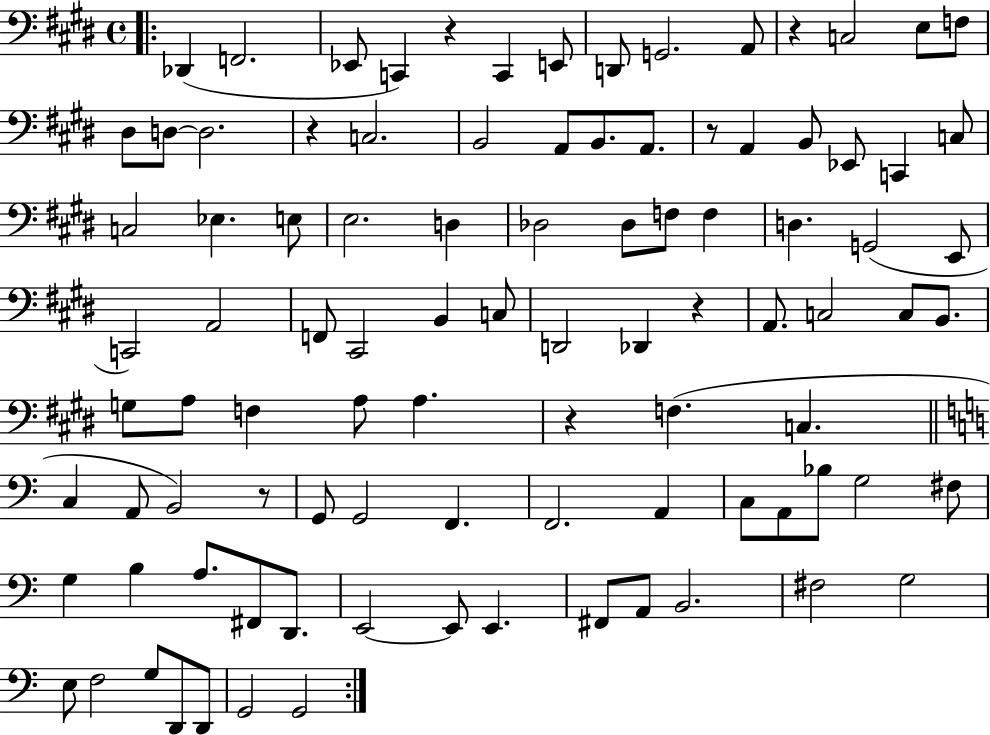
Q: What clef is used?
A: bass